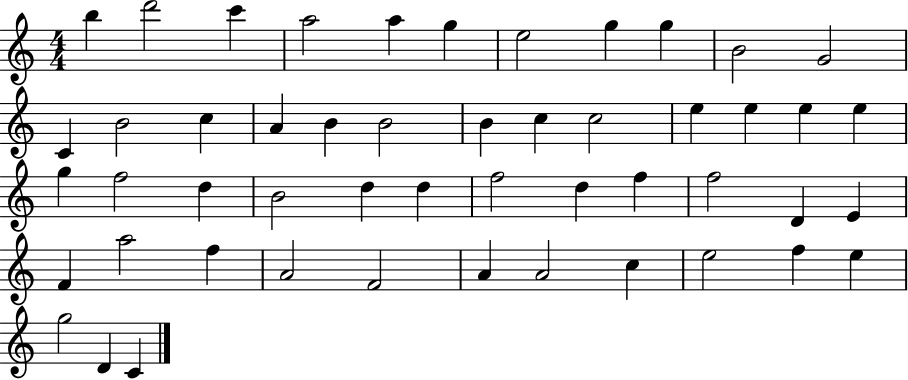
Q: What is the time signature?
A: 4/4